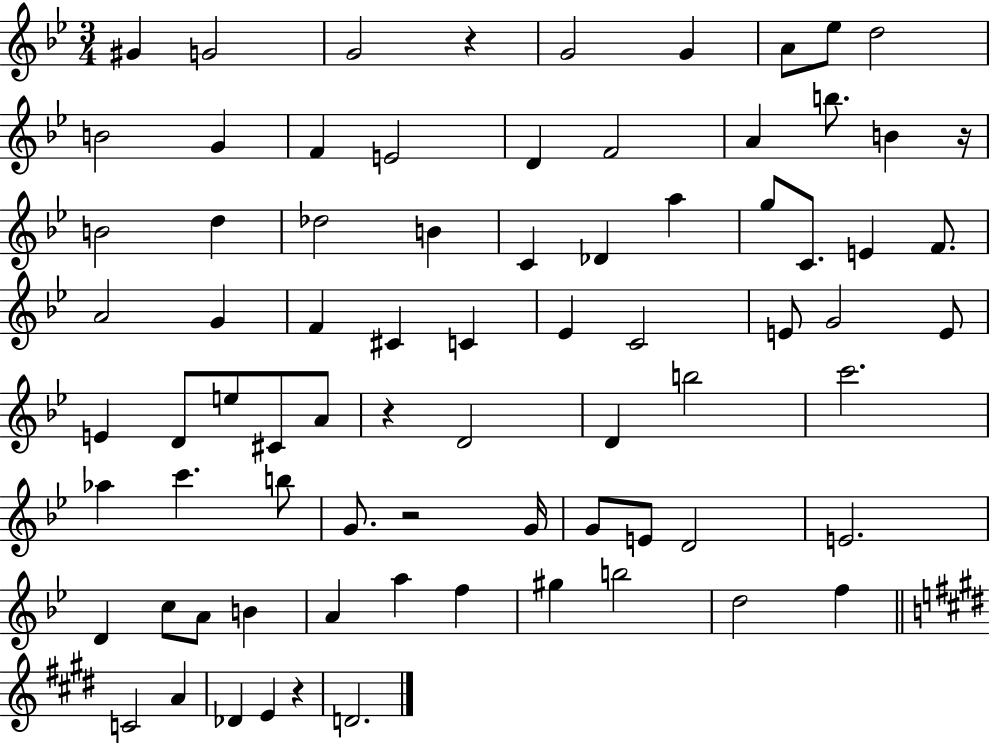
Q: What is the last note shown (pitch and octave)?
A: D4